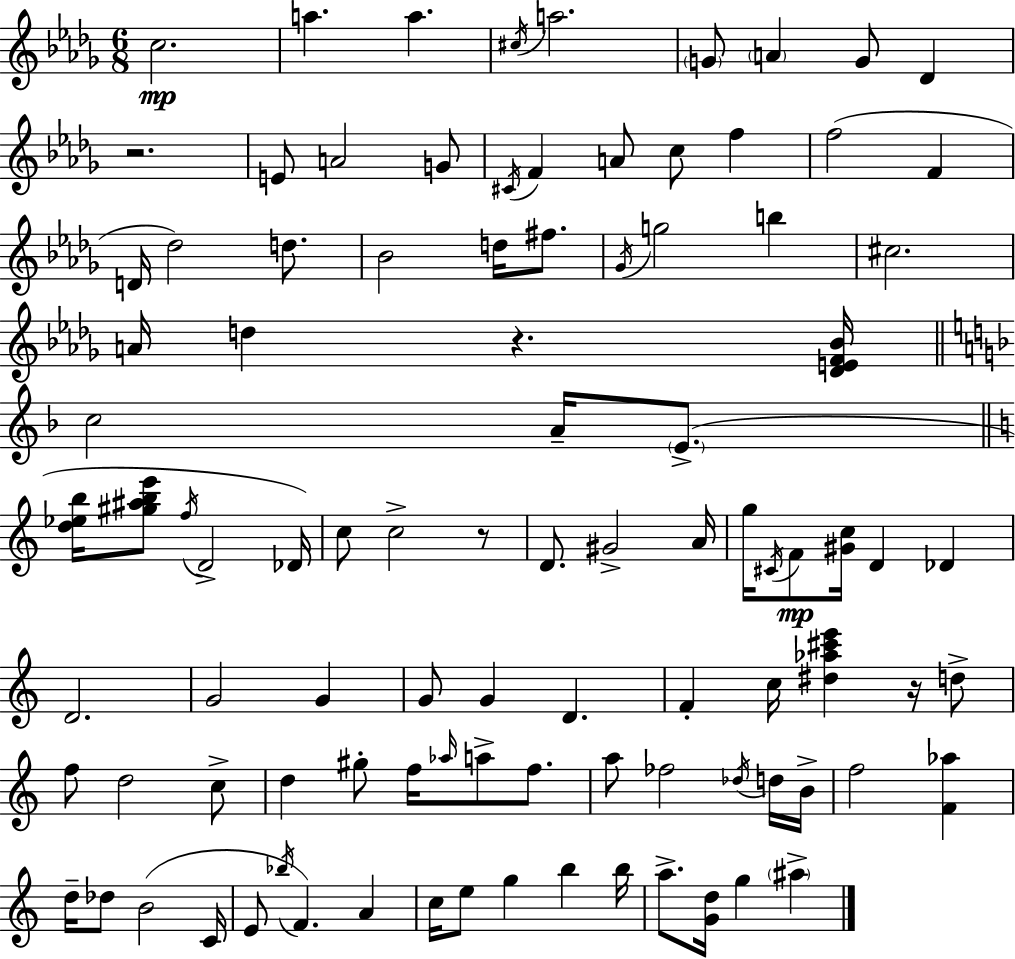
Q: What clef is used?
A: treble